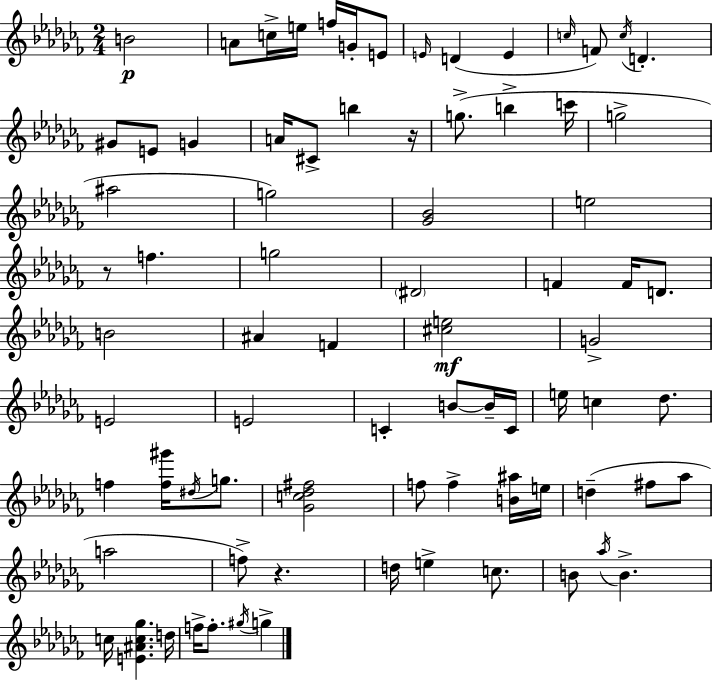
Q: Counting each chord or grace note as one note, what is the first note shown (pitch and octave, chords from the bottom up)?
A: B4